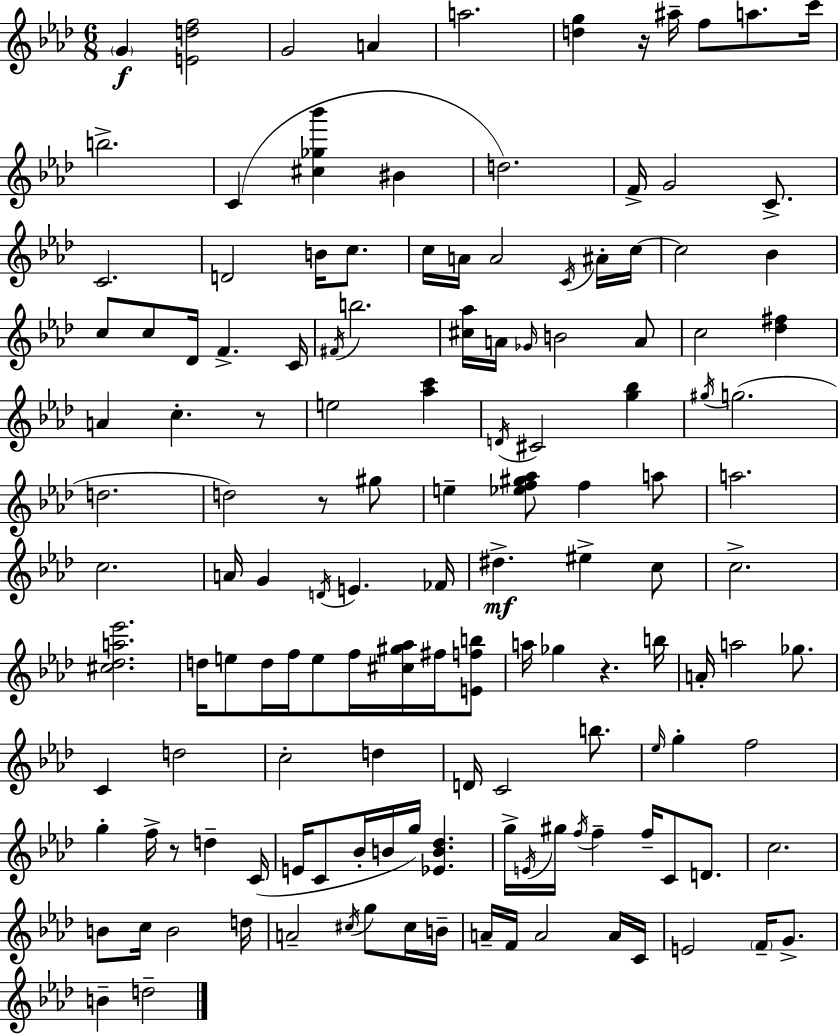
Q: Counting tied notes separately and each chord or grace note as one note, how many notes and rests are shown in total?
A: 140